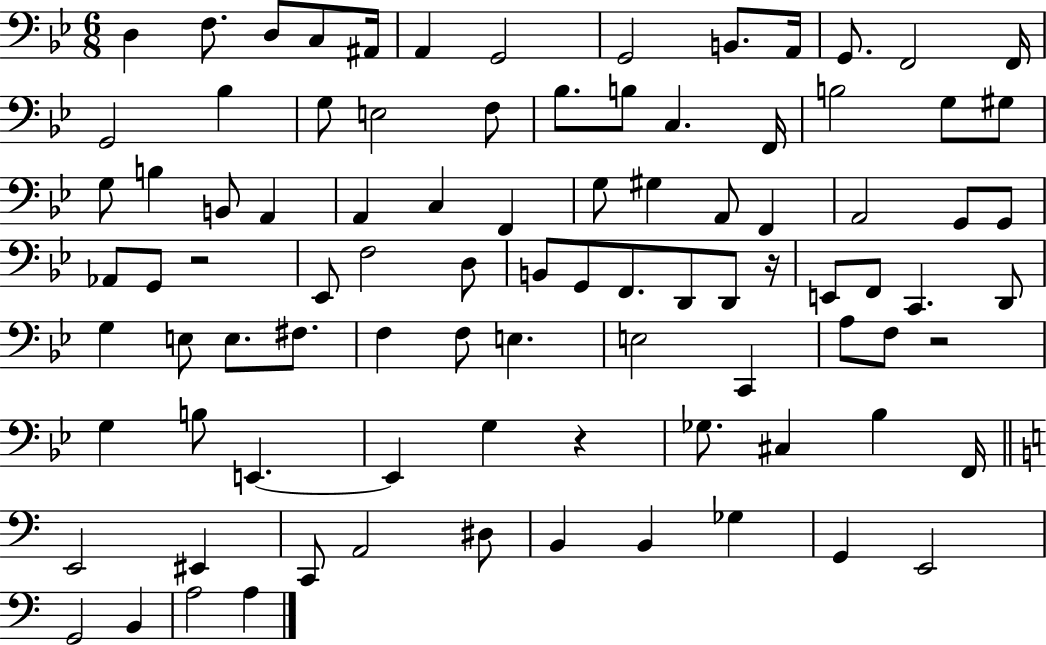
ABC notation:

X:1
T:
M:6/8
L:1/8
K:Bb clef=bass
D,2 F,3/2 D, C, ^A,,/2 | A,,2 G,,4 | G,,4 =B,,3/2 A,,/2 | G,,3/2 F,,4 F,,/2 |
G,,4 B,2 | G, =E,4 F, | B,3/2 =B, C,3 F,,/2 | =B,4 G, ^G, |
G, =B,2 =B,, A,,2 | A,,2 C,2 F,,2 | G, ^G,2 A,, F,,2 | A,,4 G,, G,, |
_A,, G,, z4 | E,, F,4 D, | =B,, G,, F,,3/2 D,, D,, z/2 | =E,, F,, C,,3 D,, |
G,2 =E, =E,3/2 ^F,3/2 | F,2 F, =E,3 | =E,4 C,,2 | A, F, z4 |
G,2 =B, =E,,3- | =E,,2 G,2 z2 | _G,3/2 ^C,2 B,2 F,,/2 ||
K:C clef=bass
E,,4 ^E,,2 | C,, A,,4 ^D, | B,,2 B,,2 _G,2 | G,,2 E,,4 |
G,,4 B,,2 | A,4 A,2 |]